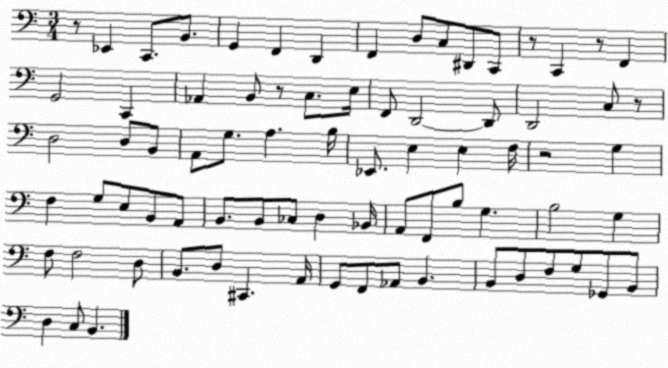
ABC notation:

X:1
T:
M:3/4
L:1/8
K:C clef=bass
z _E,,2 C,,3/2 B,,3/2 | G,,2 F,,2 D,,2 | F,,2 D, C, ^D,, C,, | z C,,2 z F,,2 |
G,,4 C,,2 | _A,,2 B,, z C,3/2 E,/2 | F,, D,,4- D,, | D,,4 C, z |
D,4 D, B,, | A,, G,3/2 A,3 B,/2 | _E,,3/2 =E,2 =E,2 F,/2 | z4 G,2 |
F,2 G, E, B,, A,, | B,,3/2 B,, _C, D,2 _B,,/2 | A,, F,, B, G,3 | B,4 G,2 |
F, F,4 D, | B,,3/2 D, ^C,,3 A,,/2 | G,, F,, _A,, B,,3 | B,, D, F, G, _G,, B,, |
D,2 C, B,,3 |]